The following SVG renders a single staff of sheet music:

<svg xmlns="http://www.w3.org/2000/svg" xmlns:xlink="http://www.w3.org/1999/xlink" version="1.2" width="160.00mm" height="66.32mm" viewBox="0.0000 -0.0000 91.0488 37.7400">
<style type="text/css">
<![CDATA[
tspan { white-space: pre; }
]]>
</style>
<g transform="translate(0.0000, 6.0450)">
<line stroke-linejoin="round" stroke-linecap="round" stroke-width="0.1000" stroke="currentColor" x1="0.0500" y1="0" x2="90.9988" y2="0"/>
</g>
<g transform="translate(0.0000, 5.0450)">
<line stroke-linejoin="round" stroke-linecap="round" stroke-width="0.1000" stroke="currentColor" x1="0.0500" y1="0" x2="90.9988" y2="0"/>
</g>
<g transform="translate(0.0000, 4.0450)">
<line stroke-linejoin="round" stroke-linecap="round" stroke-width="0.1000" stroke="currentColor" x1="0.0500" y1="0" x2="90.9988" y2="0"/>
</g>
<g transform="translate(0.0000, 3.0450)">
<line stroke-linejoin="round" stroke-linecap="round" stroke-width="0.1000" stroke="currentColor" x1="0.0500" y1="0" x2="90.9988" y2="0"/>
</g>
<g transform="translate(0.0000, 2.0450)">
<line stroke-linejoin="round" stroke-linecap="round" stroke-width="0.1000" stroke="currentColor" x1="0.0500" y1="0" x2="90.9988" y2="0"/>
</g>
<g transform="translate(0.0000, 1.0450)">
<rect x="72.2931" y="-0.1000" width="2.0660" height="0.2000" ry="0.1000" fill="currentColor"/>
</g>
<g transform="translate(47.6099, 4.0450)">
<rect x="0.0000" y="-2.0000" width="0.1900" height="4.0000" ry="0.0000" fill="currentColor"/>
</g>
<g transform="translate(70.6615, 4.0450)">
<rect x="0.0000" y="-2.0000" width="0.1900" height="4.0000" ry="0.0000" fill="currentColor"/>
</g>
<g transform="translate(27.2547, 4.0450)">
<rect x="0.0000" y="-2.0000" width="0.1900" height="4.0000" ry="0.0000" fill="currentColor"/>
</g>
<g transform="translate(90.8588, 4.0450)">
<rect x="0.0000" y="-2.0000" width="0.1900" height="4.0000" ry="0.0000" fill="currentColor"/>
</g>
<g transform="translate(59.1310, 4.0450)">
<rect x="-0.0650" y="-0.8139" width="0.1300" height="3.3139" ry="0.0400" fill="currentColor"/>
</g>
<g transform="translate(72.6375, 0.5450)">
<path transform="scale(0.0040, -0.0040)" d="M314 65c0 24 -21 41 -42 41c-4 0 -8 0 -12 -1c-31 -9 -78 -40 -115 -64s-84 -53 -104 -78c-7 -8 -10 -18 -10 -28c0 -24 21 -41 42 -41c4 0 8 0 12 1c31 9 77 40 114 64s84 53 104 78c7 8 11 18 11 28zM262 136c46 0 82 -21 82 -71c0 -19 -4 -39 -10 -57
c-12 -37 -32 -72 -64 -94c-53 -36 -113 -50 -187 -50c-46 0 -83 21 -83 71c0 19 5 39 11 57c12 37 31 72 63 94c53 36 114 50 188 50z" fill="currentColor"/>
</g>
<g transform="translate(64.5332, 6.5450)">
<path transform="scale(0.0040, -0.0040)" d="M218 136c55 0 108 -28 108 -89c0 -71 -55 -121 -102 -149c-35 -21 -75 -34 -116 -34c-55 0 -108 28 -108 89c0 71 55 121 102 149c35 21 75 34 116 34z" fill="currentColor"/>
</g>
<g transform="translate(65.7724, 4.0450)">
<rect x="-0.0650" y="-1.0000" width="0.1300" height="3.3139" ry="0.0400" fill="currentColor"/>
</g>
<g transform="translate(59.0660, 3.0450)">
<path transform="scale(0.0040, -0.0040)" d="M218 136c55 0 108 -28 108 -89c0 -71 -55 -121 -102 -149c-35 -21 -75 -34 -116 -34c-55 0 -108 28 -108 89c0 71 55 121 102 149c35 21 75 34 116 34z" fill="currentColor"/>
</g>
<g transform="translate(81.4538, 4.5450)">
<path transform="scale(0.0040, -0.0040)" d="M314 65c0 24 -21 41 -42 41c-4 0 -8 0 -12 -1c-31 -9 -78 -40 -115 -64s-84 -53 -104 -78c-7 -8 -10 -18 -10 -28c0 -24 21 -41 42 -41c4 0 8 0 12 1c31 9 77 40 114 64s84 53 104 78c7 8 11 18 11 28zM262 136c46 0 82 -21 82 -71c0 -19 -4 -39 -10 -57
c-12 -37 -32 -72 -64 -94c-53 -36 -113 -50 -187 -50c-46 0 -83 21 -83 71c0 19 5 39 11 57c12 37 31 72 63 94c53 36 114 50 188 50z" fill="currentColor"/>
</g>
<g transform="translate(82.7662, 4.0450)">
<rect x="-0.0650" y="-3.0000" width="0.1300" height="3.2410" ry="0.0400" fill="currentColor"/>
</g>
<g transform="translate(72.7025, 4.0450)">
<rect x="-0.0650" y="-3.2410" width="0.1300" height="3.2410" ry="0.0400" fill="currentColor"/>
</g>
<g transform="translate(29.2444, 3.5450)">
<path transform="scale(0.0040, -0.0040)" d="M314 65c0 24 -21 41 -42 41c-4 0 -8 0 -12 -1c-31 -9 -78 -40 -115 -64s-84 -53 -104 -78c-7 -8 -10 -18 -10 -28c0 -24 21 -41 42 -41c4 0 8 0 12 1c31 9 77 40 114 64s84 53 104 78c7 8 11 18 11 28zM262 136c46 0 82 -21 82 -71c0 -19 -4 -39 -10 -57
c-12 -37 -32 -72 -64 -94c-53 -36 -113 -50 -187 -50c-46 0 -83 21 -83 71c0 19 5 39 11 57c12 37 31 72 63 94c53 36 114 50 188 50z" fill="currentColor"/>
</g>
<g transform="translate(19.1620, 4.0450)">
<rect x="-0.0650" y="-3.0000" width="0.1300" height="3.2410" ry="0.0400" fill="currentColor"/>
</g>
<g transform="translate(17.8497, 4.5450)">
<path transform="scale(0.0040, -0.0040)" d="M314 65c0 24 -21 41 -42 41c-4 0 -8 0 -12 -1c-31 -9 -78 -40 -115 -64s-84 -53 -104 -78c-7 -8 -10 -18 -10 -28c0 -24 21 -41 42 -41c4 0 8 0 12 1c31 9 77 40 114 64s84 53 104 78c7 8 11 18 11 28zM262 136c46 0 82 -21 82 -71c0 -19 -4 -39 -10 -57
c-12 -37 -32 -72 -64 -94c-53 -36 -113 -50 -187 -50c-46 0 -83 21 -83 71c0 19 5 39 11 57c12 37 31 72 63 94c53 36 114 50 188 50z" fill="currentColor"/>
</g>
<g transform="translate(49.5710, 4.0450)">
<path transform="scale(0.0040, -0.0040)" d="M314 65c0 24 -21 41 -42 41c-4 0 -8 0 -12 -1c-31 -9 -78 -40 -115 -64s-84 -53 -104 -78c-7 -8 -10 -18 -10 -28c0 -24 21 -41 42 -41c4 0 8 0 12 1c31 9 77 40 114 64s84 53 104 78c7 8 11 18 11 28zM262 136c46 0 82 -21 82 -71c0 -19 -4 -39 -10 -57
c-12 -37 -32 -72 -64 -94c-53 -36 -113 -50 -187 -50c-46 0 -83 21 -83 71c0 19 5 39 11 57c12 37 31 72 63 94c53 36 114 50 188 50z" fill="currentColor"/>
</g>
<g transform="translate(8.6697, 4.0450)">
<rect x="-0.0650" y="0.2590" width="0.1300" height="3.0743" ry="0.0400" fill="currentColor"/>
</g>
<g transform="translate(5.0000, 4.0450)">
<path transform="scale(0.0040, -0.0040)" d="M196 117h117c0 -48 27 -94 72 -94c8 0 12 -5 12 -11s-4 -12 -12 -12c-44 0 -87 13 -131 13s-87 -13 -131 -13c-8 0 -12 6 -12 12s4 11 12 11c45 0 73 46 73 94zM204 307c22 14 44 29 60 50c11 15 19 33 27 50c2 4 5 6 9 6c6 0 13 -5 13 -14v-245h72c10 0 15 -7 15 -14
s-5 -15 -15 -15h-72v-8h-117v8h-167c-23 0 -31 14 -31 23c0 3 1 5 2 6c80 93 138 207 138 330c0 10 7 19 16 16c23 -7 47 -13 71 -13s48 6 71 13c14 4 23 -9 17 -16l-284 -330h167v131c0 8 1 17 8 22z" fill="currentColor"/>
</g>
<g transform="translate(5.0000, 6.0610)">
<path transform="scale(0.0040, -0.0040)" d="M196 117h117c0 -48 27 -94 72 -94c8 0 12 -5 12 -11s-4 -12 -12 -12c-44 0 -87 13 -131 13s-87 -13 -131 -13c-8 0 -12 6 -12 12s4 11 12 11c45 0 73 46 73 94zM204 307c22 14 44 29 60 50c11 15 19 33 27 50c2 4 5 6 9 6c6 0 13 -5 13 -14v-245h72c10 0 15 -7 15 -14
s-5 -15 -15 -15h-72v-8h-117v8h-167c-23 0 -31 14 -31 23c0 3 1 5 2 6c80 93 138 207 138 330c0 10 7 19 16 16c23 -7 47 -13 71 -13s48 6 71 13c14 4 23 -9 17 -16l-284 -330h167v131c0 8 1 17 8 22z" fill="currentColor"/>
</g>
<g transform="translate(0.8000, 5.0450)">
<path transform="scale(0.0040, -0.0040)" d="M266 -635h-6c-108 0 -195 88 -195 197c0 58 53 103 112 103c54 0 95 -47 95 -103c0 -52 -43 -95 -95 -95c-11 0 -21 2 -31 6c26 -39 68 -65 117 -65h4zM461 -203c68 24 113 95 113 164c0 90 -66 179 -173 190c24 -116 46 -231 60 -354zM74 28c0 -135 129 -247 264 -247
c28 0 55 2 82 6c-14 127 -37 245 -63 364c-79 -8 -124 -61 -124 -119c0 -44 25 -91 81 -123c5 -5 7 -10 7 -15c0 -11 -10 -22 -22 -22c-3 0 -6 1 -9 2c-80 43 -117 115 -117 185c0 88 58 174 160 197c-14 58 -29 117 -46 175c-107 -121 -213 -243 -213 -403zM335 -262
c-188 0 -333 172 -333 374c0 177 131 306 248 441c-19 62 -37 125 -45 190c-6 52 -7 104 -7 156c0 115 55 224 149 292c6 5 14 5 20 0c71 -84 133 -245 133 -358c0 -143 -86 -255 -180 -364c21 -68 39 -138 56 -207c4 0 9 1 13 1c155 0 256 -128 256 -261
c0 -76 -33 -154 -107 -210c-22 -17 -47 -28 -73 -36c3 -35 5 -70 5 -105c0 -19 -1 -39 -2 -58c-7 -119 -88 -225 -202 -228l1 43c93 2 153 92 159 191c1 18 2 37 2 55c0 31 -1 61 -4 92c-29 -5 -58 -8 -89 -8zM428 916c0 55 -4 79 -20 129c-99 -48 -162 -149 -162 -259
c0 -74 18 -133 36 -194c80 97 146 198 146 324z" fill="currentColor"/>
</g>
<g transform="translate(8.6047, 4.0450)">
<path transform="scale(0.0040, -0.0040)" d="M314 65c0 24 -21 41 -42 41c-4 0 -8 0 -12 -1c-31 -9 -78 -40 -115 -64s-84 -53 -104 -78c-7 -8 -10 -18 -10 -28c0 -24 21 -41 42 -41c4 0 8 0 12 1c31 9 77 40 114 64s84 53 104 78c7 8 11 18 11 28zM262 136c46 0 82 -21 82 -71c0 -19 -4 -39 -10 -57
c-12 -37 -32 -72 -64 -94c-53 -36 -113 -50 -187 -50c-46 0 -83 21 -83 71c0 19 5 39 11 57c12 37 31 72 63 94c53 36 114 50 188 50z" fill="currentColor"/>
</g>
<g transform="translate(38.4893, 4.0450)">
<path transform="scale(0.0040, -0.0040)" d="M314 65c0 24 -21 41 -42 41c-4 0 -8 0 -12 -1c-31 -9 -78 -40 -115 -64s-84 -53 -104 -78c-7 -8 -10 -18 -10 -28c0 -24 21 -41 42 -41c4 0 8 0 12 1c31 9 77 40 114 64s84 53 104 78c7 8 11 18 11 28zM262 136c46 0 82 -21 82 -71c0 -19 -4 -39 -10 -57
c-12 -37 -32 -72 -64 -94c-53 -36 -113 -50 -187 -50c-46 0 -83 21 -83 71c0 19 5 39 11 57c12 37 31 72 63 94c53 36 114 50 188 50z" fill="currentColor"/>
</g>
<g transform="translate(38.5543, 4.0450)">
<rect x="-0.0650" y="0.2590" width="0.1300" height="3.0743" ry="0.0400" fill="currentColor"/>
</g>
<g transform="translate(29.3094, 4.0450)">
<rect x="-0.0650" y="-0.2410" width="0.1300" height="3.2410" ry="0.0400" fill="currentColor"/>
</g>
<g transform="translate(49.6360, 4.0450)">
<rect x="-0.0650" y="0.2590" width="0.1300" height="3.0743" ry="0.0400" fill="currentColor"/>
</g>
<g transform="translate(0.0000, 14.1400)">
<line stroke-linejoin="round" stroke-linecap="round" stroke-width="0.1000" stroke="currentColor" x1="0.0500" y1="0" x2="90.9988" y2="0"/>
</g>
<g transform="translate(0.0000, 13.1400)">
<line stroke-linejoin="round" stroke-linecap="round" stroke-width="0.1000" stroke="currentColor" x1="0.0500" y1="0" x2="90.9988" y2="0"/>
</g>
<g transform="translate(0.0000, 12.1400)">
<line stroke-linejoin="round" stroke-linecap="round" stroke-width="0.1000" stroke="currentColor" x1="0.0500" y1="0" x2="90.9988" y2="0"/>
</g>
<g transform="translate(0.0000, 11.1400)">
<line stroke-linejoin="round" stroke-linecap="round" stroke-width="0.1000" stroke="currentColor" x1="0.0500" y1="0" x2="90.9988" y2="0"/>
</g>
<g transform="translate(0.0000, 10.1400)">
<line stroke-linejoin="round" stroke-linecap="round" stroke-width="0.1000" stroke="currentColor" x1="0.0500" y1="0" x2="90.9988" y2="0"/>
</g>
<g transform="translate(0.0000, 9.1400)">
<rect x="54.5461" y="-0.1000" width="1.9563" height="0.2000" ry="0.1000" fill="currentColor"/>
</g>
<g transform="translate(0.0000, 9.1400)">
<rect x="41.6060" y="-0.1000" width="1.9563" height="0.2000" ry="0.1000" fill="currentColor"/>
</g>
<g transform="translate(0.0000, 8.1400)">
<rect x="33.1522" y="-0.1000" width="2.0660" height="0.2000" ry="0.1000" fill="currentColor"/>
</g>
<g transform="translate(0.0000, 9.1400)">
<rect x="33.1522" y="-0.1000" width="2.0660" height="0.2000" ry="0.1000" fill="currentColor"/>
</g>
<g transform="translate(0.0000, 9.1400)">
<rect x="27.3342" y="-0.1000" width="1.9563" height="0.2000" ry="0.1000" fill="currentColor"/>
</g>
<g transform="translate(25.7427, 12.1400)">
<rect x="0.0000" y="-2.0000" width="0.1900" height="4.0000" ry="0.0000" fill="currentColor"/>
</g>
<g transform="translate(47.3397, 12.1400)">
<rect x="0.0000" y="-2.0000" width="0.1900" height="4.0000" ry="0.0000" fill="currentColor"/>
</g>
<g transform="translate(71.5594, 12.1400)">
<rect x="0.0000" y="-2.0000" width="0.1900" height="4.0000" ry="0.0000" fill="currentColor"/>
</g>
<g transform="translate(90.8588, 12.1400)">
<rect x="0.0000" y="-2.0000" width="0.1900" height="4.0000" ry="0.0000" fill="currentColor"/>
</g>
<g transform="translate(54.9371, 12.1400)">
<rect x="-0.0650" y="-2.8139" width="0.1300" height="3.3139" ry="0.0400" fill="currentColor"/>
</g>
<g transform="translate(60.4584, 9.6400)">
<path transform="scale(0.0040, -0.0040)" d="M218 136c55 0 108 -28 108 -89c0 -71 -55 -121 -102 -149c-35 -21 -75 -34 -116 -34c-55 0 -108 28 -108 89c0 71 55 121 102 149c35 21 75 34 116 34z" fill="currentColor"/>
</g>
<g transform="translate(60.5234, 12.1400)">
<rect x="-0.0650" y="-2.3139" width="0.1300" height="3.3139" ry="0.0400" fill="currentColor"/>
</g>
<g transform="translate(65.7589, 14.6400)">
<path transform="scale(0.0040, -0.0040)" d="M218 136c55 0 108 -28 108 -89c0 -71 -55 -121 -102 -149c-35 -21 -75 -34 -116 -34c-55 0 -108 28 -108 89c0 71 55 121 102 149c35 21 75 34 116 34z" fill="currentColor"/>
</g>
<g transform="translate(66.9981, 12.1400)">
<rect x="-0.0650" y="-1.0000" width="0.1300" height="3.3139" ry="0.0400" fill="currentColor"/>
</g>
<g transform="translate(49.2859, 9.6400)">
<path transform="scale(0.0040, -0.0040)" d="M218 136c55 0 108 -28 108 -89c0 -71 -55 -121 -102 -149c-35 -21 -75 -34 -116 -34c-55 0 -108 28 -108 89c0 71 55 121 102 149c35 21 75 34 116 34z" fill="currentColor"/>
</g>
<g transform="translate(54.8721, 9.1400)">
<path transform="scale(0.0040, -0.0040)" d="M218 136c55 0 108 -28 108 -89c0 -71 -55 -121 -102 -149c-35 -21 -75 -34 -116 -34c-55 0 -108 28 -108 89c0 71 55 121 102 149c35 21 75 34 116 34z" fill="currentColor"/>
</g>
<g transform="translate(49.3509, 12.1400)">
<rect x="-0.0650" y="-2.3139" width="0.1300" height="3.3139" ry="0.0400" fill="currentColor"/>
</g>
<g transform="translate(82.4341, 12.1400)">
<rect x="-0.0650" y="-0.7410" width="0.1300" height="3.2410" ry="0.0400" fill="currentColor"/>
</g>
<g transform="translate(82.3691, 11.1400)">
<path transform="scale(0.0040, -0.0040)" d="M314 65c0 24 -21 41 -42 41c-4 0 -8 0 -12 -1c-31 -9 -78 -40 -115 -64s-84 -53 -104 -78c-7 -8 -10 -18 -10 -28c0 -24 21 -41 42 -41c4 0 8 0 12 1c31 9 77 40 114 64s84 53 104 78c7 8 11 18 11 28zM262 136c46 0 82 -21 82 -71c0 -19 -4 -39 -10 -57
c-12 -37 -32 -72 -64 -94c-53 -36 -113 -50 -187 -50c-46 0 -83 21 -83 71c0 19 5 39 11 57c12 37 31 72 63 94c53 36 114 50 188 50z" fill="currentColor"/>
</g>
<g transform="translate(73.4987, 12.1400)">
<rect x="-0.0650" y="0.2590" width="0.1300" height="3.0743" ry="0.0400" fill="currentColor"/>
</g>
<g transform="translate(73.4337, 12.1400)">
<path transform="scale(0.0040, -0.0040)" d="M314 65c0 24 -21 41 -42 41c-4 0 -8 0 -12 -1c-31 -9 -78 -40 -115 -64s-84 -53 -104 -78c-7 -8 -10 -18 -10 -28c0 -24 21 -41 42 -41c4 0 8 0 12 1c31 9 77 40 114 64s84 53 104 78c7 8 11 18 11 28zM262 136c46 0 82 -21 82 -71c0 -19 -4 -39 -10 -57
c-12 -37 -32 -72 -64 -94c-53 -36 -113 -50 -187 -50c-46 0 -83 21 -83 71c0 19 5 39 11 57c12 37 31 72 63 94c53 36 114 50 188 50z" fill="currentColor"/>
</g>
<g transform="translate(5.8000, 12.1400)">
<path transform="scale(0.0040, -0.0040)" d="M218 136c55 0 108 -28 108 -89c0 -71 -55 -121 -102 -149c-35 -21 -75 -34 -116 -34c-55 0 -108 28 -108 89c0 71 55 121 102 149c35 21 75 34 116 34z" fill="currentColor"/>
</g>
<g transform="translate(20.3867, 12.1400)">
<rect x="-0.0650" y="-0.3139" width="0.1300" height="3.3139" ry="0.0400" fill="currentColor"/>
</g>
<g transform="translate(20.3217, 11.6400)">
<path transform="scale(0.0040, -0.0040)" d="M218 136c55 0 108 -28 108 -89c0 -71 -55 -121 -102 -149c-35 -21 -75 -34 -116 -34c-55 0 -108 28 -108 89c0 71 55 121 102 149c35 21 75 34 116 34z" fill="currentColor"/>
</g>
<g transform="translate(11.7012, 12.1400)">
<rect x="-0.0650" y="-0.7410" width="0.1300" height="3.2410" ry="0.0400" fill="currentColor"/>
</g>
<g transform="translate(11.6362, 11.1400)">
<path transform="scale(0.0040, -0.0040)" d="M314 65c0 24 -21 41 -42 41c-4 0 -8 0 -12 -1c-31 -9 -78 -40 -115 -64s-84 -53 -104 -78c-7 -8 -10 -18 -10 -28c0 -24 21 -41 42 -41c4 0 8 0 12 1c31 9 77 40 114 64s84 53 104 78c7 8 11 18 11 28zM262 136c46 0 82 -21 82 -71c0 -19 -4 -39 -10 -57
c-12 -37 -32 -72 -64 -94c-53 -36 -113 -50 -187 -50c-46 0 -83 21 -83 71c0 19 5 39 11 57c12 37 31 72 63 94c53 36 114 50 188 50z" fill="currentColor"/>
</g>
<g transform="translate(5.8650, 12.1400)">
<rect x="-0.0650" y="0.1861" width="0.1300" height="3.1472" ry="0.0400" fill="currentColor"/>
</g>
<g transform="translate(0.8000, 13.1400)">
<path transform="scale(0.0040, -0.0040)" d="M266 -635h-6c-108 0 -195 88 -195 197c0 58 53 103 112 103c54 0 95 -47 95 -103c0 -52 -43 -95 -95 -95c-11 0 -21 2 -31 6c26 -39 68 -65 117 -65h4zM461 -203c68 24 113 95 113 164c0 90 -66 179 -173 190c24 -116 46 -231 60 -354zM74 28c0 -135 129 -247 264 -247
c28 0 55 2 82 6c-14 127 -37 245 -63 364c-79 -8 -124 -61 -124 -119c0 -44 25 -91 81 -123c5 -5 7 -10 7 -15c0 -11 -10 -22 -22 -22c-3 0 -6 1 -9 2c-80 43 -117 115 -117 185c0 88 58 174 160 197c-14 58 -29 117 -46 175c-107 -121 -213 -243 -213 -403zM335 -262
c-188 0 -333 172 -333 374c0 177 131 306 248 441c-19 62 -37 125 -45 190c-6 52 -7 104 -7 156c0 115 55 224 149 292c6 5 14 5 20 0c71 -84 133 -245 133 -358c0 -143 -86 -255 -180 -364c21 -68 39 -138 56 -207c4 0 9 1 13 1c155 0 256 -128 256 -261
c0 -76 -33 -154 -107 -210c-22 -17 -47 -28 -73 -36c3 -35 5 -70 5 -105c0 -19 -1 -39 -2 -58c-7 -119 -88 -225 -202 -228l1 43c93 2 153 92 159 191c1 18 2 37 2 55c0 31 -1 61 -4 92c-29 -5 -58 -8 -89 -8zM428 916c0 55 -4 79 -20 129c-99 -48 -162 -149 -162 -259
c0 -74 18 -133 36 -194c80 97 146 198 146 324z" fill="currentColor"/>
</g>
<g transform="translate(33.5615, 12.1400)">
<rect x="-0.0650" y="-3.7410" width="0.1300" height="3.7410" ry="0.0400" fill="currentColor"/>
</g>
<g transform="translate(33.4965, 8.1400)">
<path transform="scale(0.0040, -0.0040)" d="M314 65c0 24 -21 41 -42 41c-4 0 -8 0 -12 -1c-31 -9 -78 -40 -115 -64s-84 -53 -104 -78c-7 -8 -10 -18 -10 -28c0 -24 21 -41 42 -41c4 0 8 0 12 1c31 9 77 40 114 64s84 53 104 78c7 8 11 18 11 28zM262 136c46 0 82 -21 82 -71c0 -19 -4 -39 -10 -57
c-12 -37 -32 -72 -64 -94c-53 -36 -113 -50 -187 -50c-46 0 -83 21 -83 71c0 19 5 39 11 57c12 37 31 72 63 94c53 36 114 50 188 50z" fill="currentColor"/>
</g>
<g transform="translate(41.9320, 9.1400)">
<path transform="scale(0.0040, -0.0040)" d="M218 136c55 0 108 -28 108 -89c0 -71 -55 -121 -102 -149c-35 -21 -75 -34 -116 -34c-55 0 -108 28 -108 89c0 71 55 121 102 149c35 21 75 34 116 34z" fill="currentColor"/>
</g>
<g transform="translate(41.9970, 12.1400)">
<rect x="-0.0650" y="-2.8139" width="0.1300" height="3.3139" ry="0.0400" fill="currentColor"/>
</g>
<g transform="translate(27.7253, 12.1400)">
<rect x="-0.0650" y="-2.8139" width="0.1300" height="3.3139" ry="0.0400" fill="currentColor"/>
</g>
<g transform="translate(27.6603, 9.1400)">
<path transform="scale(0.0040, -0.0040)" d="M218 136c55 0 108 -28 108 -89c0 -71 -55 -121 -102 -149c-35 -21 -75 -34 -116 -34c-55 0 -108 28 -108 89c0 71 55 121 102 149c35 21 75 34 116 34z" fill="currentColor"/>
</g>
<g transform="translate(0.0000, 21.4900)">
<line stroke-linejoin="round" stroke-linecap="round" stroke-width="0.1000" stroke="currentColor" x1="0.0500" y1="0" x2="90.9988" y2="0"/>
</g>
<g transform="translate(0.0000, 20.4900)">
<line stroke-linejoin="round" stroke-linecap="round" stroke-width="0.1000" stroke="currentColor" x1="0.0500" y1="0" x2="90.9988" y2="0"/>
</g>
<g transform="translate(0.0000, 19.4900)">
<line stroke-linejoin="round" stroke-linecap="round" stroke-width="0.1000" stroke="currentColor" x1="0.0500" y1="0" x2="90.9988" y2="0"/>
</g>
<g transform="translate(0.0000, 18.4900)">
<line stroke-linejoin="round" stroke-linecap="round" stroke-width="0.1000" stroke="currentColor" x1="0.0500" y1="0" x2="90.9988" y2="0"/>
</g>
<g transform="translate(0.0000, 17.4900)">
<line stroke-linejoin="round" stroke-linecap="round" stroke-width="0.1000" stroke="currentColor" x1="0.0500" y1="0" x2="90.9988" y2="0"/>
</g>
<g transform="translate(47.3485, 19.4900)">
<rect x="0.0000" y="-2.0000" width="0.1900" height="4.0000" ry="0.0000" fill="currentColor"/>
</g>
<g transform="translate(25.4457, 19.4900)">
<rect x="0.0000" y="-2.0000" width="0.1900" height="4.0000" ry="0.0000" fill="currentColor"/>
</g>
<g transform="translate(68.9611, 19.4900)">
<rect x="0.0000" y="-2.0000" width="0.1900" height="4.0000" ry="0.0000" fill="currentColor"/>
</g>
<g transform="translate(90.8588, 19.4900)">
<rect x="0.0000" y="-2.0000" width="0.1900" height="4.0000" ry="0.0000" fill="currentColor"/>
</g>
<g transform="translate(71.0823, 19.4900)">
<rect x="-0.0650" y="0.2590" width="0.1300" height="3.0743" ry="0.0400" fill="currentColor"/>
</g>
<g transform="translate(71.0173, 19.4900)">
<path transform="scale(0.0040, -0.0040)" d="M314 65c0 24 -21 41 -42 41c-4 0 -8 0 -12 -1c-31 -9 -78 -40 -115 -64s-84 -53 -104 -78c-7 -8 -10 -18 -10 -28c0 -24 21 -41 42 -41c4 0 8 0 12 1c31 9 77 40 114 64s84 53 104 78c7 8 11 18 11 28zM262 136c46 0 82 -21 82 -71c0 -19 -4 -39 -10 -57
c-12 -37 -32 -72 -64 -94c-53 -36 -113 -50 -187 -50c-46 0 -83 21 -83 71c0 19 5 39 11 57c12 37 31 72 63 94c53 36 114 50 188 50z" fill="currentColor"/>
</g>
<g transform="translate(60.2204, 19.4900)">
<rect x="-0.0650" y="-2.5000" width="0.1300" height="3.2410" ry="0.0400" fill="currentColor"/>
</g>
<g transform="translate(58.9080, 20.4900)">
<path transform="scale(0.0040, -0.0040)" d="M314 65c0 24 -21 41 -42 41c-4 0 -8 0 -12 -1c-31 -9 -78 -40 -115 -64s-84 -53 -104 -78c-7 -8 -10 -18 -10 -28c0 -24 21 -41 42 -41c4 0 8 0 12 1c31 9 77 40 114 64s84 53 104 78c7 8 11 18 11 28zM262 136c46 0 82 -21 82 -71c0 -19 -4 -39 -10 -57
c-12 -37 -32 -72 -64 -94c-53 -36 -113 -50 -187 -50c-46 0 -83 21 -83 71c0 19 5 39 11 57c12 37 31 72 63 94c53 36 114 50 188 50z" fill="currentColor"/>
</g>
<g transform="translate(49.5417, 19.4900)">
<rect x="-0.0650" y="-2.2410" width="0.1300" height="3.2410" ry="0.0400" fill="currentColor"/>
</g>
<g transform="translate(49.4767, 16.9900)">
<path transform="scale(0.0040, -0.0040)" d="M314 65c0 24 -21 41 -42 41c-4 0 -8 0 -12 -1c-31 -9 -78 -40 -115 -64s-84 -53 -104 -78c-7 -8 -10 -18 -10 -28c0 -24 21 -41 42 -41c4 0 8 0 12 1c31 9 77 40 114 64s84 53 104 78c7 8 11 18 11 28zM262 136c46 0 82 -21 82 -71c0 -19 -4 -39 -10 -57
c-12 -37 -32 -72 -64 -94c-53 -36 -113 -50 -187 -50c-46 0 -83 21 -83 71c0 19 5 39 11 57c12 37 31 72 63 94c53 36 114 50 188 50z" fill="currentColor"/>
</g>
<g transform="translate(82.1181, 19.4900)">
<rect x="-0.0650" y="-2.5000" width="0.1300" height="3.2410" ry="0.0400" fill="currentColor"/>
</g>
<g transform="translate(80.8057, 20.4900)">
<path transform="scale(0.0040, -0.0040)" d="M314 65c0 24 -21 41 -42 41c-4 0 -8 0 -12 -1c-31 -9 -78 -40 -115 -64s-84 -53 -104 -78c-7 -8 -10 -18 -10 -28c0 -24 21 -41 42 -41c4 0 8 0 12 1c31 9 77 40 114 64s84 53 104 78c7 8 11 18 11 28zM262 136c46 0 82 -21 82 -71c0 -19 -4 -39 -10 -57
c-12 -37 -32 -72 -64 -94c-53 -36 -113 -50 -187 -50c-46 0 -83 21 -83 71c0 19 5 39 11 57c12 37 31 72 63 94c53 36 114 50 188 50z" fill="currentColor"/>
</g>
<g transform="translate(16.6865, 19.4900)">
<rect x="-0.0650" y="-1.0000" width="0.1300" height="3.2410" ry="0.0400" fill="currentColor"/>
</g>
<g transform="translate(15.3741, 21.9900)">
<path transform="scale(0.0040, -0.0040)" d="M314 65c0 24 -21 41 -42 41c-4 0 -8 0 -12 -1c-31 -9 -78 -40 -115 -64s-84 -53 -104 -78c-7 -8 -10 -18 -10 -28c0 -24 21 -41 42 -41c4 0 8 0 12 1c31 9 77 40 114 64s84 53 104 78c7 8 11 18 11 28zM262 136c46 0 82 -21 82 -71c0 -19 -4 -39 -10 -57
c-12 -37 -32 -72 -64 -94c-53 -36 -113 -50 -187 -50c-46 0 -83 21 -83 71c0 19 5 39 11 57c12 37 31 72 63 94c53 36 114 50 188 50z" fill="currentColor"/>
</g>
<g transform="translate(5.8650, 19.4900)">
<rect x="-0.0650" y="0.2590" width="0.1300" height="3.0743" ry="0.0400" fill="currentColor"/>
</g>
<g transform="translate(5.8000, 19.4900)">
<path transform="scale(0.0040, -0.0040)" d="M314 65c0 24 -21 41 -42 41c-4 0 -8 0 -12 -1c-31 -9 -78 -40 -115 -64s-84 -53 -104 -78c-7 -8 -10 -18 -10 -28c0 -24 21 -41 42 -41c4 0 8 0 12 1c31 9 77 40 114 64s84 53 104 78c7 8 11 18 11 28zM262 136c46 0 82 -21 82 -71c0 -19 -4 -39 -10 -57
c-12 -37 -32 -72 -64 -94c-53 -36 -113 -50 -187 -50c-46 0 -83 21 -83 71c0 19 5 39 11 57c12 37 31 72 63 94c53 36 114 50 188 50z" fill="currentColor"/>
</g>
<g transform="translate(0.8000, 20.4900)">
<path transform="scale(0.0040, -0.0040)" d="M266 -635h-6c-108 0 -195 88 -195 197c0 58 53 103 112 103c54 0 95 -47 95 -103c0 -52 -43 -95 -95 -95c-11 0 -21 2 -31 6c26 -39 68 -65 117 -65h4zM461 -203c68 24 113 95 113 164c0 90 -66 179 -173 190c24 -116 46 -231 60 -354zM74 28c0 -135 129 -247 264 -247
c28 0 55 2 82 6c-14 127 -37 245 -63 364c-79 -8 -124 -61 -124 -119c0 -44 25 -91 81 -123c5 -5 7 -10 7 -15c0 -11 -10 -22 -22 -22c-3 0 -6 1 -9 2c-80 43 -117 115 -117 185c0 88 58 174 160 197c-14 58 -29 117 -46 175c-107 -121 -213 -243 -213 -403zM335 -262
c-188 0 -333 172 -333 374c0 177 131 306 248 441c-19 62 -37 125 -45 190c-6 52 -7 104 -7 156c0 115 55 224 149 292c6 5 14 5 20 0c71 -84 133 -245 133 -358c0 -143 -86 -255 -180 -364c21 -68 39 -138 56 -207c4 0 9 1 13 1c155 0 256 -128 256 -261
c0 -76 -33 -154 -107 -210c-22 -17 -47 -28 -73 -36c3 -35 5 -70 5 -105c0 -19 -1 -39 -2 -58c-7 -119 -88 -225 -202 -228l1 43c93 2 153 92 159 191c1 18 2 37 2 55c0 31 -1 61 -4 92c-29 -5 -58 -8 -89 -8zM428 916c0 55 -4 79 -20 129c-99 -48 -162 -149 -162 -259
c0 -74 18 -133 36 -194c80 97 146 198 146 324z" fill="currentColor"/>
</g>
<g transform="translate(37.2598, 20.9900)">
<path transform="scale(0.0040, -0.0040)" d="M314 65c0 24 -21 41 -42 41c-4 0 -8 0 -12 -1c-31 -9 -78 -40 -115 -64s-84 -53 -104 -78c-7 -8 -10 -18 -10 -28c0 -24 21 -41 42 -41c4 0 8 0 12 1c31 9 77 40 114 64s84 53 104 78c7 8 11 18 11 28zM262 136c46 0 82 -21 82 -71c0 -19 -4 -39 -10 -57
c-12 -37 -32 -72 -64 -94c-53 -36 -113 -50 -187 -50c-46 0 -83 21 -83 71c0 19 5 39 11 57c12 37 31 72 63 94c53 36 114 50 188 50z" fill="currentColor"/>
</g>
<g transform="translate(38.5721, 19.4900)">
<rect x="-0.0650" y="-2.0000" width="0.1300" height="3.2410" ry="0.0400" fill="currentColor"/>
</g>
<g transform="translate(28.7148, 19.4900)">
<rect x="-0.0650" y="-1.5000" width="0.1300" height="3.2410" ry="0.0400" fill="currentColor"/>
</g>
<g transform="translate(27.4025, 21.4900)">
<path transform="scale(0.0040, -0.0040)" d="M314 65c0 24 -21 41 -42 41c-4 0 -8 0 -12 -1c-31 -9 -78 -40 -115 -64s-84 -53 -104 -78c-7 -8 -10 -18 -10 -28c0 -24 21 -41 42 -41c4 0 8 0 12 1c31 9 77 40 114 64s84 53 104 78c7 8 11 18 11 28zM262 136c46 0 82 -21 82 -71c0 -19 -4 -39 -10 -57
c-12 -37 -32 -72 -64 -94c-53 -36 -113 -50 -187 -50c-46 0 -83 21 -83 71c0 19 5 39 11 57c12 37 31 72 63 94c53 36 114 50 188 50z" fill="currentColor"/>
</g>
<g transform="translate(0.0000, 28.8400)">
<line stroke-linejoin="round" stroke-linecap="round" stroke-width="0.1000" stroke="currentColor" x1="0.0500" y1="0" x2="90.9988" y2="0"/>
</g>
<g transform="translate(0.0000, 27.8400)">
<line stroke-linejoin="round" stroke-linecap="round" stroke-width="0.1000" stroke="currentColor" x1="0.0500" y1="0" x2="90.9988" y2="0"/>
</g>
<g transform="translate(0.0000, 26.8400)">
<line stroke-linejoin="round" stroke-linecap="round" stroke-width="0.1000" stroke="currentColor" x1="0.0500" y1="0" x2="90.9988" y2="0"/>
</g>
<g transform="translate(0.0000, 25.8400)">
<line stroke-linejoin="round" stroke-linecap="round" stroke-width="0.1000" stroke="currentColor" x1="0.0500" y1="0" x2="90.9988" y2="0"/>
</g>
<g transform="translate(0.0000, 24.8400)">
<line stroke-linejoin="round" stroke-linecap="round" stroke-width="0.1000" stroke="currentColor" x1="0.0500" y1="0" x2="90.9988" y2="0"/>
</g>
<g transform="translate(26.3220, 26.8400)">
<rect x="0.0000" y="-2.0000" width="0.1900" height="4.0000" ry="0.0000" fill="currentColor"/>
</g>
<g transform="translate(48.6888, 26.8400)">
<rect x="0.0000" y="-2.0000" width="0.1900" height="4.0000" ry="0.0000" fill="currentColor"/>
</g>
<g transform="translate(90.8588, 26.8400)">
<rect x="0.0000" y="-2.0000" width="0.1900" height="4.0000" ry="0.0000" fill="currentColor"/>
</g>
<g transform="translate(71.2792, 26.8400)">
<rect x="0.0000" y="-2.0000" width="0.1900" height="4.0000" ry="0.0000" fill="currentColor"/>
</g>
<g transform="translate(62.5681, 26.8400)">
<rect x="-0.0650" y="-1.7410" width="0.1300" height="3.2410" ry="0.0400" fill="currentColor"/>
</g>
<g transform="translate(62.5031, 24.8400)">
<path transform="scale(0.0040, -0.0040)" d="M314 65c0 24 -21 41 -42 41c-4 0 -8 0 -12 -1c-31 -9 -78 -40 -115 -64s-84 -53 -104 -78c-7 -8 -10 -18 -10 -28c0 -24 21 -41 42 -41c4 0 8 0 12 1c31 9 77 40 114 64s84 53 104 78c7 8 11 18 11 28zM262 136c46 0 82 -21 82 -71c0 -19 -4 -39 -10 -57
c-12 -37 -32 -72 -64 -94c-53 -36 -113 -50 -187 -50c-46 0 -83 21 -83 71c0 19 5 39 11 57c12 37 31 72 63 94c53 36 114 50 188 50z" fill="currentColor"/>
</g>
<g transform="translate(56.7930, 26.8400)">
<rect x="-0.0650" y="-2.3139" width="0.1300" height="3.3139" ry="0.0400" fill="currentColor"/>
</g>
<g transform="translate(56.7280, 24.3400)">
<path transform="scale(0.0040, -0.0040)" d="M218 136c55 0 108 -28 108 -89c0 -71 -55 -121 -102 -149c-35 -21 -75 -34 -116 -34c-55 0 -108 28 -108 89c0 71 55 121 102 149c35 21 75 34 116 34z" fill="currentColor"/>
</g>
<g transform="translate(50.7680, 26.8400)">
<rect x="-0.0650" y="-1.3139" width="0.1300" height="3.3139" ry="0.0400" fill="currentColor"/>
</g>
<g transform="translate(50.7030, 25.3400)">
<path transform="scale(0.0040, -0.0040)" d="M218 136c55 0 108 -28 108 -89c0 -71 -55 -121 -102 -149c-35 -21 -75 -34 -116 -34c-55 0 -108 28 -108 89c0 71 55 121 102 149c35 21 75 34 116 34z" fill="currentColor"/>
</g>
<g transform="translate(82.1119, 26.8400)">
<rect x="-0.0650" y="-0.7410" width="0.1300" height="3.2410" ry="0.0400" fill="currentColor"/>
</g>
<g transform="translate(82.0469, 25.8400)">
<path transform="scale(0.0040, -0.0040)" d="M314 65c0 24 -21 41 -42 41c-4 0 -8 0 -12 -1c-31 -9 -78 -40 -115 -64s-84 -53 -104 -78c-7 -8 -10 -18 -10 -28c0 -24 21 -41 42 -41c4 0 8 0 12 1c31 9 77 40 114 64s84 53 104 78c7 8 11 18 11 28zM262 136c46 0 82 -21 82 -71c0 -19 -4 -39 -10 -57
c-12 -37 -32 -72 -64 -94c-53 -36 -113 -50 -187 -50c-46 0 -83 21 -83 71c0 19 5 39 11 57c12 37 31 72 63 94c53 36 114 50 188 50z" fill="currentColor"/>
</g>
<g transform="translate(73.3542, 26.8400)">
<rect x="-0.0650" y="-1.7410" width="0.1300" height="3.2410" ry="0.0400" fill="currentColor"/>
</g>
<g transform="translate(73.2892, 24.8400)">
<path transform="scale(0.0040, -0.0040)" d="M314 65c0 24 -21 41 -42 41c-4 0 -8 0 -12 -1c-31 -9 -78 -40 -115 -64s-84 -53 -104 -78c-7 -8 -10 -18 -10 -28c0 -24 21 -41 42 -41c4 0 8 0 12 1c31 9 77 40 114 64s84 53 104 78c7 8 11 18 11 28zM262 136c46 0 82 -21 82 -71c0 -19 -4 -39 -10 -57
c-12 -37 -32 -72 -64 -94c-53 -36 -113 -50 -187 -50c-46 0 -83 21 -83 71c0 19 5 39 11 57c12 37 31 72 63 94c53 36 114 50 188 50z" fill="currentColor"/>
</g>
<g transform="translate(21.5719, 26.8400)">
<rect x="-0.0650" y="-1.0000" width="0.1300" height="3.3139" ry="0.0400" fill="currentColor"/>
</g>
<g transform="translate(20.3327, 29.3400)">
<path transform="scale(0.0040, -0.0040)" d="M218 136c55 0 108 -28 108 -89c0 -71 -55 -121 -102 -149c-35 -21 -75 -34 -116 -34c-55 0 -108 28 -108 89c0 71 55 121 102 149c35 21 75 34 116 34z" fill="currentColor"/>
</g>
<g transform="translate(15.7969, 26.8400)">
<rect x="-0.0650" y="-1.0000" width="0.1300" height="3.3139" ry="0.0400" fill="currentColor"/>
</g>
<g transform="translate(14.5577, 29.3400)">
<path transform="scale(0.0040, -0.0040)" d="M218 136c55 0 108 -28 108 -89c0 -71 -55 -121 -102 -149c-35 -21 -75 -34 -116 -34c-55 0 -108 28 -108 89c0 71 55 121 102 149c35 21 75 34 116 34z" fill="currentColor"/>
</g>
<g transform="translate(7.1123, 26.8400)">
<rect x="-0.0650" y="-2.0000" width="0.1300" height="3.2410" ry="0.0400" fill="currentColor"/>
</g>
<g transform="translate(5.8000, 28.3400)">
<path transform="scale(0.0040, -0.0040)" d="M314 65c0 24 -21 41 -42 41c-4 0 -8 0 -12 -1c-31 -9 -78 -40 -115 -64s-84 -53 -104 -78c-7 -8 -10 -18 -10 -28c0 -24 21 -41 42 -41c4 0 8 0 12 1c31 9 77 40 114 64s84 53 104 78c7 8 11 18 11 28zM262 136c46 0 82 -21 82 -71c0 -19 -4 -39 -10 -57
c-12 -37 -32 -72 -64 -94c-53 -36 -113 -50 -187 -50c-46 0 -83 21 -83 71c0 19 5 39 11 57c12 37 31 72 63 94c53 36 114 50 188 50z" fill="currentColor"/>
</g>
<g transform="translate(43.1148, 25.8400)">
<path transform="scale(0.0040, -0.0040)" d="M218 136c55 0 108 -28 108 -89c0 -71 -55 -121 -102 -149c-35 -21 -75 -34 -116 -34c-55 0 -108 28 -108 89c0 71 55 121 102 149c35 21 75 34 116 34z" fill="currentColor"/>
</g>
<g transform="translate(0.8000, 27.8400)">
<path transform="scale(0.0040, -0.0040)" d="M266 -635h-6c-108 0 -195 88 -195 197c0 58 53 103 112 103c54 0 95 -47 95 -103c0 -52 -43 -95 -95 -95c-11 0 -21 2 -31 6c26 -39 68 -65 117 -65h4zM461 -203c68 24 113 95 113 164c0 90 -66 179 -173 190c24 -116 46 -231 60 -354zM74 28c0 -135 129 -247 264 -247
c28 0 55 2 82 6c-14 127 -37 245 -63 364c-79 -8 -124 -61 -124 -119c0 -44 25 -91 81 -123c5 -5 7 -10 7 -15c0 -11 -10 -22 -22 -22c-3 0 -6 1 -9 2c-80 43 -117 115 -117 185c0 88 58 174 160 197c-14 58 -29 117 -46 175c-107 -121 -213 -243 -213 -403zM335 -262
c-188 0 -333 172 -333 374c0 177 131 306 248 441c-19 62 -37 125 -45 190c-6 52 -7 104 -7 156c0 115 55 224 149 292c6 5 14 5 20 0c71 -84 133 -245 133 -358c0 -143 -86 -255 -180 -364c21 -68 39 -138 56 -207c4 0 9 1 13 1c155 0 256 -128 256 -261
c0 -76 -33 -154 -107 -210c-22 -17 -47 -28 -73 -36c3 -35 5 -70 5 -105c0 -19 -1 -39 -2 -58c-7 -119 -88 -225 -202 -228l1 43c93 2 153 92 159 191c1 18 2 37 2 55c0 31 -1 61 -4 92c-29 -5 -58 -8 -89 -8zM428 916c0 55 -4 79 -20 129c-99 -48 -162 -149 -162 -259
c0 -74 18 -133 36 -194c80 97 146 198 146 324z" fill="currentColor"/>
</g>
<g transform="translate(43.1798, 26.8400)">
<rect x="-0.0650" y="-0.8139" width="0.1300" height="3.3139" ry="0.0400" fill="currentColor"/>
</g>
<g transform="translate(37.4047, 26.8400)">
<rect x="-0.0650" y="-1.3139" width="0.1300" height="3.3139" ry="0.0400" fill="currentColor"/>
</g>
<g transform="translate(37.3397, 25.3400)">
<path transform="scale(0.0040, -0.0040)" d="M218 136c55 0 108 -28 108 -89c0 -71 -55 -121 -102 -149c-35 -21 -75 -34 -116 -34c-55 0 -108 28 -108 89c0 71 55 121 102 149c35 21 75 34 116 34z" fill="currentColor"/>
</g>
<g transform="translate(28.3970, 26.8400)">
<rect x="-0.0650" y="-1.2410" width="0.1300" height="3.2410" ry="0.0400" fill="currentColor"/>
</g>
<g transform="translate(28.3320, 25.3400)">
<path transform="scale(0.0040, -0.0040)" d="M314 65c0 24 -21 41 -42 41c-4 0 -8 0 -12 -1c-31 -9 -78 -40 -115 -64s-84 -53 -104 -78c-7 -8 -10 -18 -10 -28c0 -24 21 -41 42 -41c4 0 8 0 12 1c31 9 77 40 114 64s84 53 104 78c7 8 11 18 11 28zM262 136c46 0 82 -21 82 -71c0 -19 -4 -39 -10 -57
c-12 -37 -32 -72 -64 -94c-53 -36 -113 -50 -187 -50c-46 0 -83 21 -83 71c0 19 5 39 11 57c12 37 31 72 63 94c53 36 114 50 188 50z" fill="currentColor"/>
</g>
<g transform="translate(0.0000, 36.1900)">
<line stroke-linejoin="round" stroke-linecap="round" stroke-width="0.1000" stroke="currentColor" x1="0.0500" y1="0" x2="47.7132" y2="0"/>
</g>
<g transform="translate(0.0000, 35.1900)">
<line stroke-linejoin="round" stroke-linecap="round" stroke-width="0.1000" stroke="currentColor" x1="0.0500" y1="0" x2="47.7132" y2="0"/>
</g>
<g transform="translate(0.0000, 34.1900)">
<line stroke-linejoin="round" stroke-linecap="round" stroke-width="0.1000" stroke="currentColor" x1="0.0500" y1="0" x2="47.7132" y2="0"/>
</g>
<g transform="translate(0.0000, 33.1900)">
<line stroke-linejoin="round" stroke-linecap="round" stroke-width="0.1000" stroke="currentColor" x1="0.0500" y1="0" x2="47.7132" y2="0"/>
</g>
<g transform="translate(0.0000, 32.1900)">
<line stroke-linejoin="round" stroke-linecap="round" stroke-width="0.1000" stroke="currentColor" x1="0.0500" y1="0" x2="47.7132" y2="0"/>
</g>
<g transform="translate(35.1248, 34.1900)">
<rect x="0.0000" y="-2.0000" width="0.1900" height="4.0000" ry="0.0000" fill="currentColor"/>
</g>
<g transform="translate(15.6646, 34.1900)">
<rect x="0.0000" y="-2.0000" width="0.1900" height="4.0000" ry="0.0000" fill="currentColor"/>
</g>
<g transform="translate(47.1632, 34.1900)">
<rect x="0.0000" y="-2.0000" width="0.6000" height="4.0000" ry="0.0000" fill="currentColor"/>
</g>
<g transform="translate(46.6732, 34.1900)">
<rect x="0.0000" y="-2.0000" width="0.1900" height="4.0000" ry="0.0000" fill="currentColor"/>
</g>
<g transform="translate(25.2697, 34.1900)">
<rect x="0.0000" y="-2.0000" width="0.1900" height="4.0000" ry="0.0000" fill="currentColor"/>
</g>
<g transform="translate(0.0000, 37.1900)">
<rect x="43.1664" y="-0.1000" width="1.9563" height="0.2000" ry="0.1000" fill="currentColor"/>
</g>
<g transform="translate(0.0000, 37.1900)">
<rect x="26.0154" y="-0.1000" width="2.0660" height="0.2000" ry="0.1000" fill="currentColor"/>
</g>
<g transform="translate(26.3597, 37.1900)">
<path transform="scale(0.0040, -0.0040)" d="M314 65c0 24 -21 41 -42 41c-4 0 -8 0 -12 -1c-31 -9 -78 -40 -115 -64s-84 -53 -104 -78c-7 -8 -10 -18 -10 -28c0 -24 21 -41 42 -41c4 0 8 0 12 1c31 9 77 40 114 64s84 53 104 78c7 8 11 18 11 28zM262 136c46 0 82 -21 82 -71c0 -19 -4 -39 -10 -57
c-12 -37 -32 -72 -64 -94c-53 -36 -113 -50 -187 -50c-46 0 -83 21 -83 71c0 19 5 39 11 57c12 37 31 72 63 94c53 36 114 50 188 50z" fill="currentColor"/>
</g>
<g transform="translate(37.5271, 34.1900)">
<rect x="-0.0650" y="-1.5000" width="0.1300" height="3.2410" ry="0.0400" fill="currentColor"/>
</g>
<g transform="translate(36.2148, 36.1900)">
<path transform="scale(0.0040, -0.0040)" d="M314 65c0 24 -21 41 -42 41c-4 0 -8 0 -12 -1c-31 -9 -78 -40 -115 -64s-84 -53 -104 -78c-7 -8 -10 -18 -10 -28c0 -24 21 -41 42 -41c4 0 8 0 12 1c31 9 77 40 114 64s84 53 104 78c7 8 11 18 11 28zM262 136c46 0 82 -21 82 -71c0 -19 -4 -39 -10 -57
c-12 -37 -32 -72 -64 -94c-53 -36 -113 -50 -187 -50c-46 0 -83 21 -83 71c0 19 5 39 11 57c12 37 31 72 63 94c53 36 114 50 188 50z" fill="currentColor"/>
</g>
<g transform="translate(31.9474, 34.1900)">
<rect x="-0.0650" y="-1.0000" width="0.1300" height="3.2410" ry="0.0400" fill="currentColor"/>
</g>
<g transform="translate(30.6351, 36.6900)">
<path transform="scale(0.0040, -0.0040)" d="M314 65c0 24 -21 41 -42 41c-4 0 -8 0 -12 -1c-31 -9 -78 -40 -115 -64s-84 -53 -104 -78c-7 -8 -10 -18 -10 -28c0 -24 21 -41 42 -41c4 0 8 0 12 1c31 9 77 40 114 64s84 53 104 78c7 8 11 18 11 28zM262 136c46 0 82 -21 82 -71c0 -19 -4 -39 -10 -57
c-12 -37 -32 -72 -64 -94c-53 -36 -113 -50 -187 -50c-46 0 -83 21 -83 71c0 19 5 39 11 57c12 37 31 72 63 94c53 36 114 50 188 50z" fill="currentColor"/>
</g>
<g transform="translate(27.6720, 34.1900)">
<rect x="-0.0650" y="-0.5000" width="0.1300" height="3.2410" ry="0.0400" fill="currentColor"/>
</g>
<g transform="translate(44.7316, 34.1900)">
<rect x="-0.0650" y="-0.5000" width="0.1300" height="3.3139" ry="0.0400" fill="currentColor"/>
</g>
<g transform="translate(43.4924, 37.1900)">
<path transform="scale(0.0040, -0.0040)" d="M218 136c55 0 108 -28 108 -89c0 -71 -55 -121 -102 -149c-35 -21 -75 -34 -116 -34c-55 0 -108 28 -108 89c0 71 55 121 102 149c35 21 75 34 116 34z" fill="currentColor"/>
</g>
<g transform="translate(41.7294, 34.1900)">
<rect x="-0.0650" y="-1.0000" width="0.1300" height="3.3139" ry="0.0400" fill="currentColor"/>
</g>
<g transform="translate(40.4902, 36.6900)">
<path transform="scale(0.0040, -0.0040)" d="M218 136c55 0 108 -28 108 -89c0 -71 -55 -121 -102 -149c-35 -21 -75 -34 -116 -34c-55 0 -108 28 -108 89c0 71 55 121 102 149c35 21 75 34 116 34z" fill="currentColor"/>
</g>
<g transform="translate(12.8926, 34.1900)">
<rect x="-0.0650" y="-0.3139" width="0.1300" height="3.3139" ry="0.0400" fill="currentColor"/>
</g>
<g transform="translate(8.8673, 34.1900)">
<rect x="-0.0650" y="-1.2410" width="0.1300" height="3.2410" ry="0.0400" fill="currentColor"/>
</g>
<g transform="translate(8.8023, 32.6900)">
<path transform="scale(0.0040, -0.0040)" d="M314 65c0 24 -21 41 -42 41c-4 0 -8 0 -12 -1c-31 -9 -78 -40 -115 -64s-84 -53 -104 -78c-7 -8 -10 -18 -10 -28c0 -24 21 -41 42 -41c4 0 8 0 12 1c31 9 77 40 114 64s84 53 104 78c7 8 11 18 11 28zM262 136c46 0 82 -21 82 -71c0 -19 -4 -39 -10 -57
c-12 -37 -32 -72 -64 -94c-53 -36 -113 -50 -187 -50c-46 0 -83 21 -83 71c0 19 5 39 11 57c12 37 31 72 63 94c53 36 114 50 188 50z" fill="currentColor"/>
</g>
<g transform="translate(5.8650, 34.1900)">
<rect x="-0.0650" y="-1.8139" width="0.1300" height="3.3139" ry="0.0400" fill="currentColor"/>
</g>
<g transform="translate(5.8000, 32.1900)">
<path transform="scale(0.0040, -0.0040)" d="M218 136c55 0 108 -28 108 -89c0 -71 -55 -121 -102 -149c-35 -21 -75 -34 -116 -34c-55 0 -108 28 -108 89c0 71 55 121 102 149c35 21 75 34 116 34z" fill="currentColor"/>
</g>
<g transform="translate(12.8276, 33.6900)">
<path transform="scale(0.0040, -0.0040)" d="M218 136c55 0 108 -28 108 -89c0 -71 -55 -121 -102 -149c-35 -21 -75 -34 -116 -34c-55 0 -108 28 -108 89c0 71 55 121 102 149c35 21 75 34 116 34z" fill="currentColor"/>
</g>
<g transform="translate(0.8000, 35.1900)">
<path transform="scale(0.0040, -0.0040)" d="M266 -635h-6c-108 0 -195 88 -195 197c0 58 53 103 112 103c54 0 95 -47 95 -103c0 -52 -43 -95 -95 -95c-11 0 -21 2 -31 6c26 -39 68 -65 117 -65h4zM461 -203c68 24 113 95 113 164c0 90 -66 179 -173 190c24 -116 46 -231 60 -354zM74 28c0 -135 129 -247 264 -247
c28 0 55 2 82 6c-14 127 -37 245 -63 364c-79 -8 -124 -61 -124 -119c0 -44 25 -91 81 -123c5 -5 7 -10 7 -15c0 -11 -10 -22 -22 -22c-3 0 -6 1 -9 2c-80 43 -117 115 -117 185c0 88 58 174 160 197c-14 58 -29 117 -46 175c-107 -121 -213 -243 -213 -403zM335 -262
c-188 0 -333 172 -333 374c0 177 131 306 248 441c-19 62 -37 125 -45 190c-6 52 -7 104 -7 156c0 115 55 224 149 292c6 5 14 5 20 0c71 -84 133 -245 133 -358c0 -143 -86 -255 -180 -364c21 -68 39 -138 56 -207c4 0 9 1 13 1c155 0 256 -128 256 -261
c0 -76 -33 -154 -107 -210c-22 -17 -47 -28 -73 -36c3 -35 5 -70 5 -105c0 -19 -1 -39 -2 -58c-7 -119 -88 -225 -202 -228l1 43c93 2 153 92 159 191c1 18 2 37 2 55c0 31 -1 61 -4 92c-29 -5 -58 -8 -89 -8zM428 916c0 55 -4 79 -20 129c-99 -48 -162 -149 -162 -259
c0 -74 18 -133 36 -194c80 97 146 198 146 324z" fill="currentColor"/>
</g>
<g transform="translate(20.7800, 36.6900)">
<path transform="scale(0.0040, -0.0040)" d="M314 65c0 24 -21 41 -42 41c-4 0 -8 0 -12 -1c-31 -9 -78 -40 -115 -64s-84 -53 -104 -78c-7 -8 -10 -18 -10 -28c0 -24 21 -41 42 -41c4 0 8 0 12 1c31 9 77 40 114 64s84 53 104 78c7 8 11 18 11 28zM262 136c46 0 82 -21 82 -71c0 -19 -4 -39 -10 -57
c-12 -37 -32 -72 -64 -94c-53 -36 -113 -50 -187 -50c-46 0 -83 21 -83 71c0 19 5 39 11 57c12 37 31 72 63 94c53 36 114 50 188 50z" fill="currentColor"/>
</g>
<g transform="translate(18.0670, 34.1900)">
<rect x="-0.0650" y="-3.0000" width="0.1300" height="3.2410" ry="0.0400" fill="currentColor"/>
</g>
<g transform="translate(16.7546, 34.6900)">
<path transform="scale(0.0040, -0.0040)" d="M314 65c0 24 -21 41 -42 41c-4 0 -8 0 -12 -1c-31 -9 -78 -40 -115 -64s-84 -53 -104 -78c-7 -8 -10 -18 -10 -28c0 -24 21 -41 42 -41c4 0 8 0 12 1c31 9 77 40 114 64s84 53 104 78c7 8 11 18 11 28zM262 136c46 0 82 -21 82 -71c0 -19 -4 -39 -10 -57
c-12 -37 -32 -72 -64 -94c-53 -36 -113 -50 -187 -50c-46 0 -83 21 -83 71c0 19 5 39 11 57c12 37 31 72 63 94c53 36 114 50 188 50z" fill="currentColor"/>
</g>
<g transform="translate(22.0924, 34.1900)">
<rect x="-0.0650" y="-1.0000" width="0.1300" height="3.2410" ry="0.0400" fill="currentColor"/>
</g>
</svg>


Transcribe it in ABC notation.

X:1
T:
M:4/4
L:1/8
K:C
B4 A4 | c4 B4 | B4 d2 D2 | b4 A4 |
B2 d4 c2 | a2 c'4 a2 | g2 a2 g2 D2 | B4 d4 |
B4 D4 | E4 F4 | g4 G4 | B4 G4 |
F4 D2 D2 | e4 e2 d2 | e2 g2 f4 | f4 d4 |
f2 e4 c2 | A4 D4 | C4 D4 | E4 D2 C2 |]